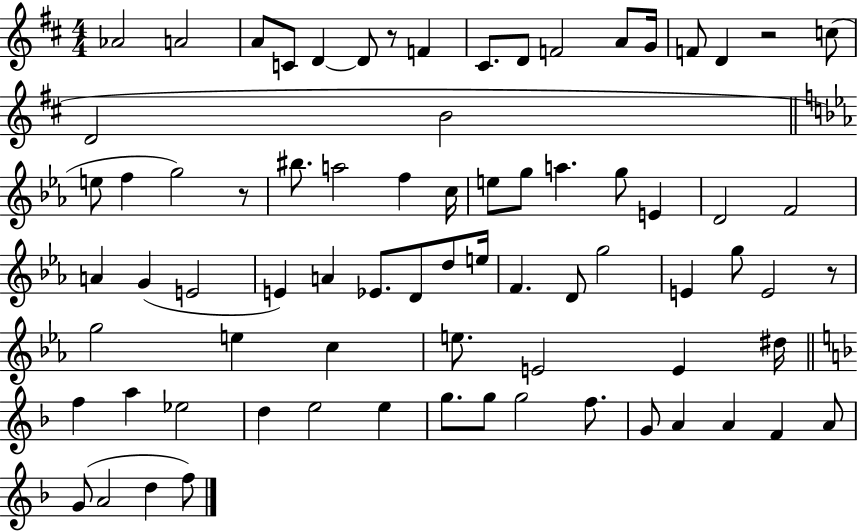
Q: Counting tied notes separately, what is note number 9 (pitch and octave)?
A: D4